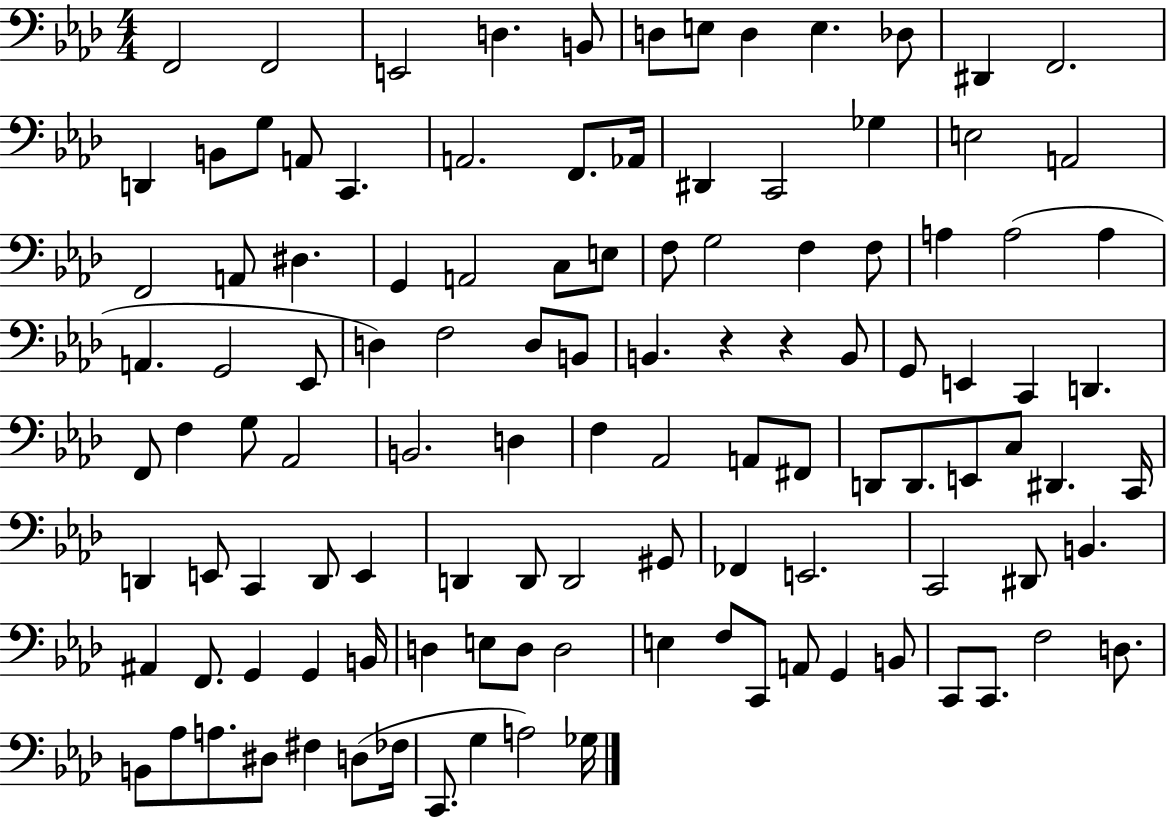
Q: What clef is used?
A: bass